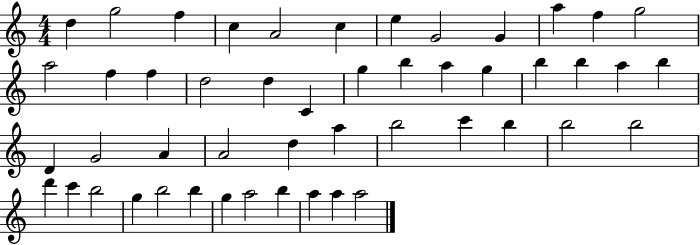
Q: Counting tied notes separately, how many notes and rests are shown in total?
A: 49